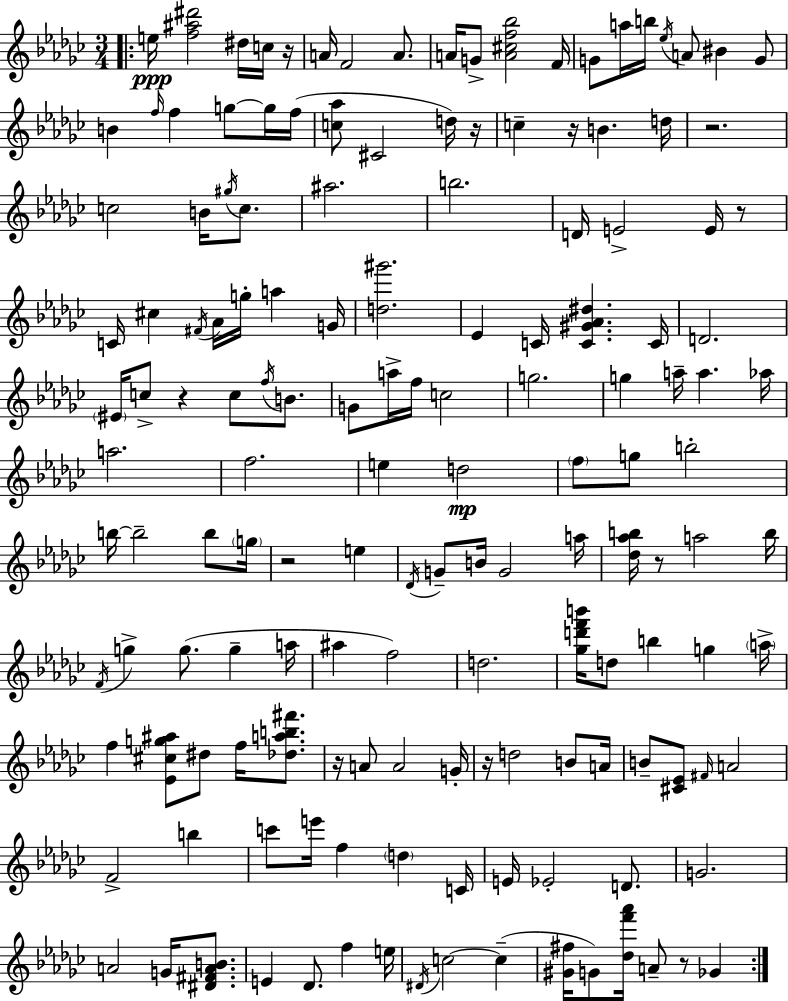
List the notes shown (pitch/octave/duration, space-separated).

E5/s [F5,A#5,D#6]/h D#5/s C5/s R/s A4/s F4/h A4/e. A4/s G4/e [A4,C#5,F5,Bb5]/h F4/s G4/e A5/s B5/s {Eb5/s} A4/e B#4/q G4/e B4/q {F5/s} F5/q G5/e G5/s F5/s [C5,Ab5]/e C#4/h D5/s R/s C5/q R/s B4/q. D5/s R/h. C5/h B4/s {G#5/s} C5/e. A#5/h. B5/h. D4/s E4/h E4/s R/e C4/s C#5/q {F#4/s} Ab4/s G5/s A5/q G4/s [D5,G#6]/h. Eb4/q C4/s [C4,G#4,Ab4,D#5]/q. C4/s D4/h. E#4/s C5/e R/q C5/e {F5/s} B4/e. G4/e A5/s F5/s C5/h G5/h. G5/q A5/s A5/q. Ab5/s A5/h. F5/h. E5/q D5/h F5/e G5/e B5/h B5/s B5/h B5/e G5/s R/h E5/q {Db4/s} G4/e B4/s G4/h A5/s [Db5,Ab5,B5]/s R/e A5/h B5/s {F4/s} G5/q G5/e. G5/q A5/s A#5/q F5/h D5/h. [Gb5,D6,F6,B6]/s D5/e B5/q G5/q A5/s F5/q [Eb4,C#5,G5,A#5]/e D#5/e F5/s [Db5,A5,B5,F#6]/e. R/s A4/e A4/h G4/s R/s D5/h B4/e A4/s B4/e [C#4,Eb4]/e {F#4/s} A4/h F4/h B5/q C6/e E6/s F5/q D5/q C4/s E4/s Eb4/h D4/e. G4/h. A4/h G4/s [D#4,F#4,A4,B4]/e. E4/q Db4/e. F5/q E5/s {D#4/s} C5/h C5/q [G#4,F#5]/s G4/e [Db5,F6,Ab6]/s A4/e R/e Gb4/q